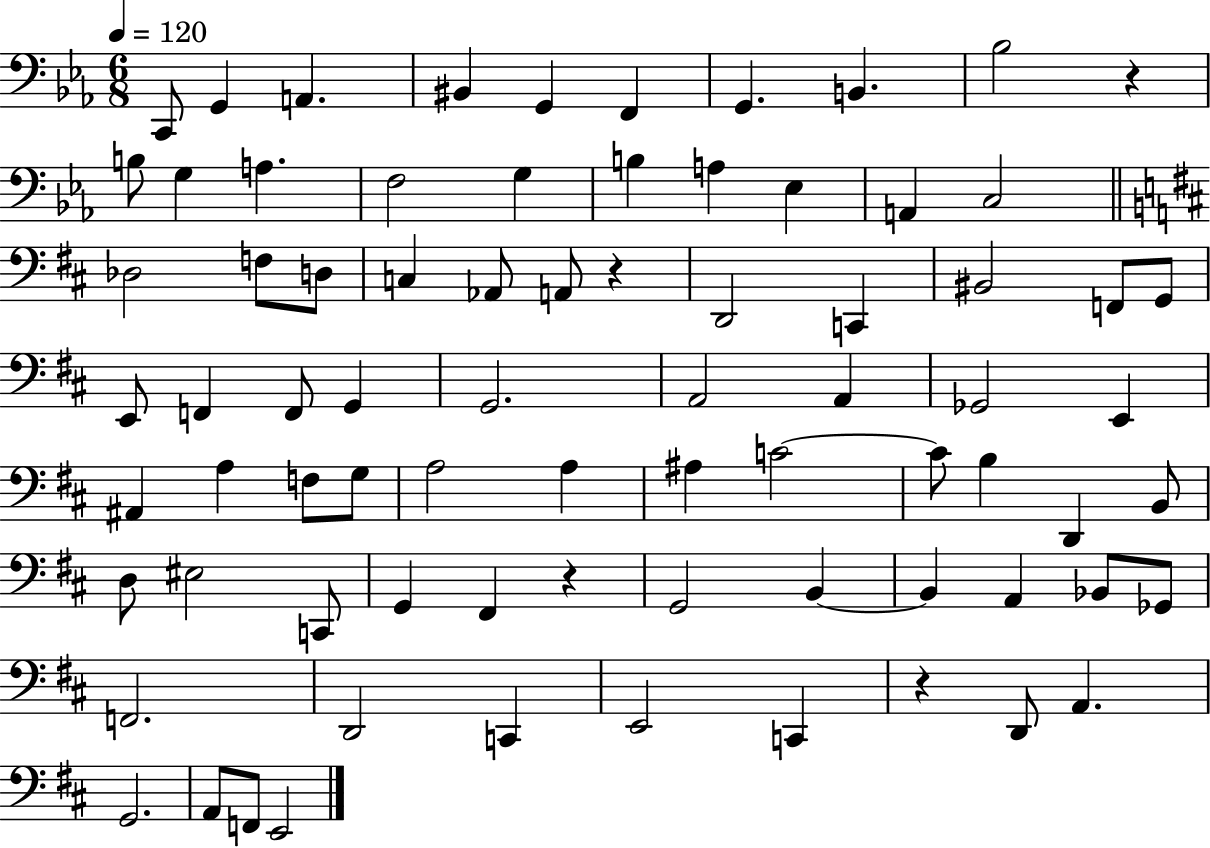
X:1
T:
M:6/8
L:1/8
Q:1/4=120
K:Eb clef=bass
C,, G,,2 =A,,3 | ^B,,2 G,,2 F,,2 | G,,3 =B,,3 | B,4 z2 |
=B, G,2 =A,3 | F,4 G,2 | =B,2 =A,2 E,2 | =A,,2 C,4 ||
K:D clef=bass
_D,4 =F, =D, | =C,2 _A,, =A,, z2 | D,,4 =C,,2 | ^B,,4 =F,, G,, |
E,, =F,,2 =F,, G,,2 | G,,6 | A,,4 A,,2 | _G,,4 E,,2 |
^A,,2 =A,2 =F, G, | A,4 A,2 | ^A,2 =C4- | =C B,2 D,,2 B,, |
D, ^E,4 =C,, | G,,2 F,,2 z2 | G,,4 B,,2- | B,,2 A,,2 _B,, _G,, |
=F,,6 | D,,4 =C,,2 | E,,4 =C,,2 | z2 D,, A,,3 |
G,,6 | A,, =F,, E,,4 |]